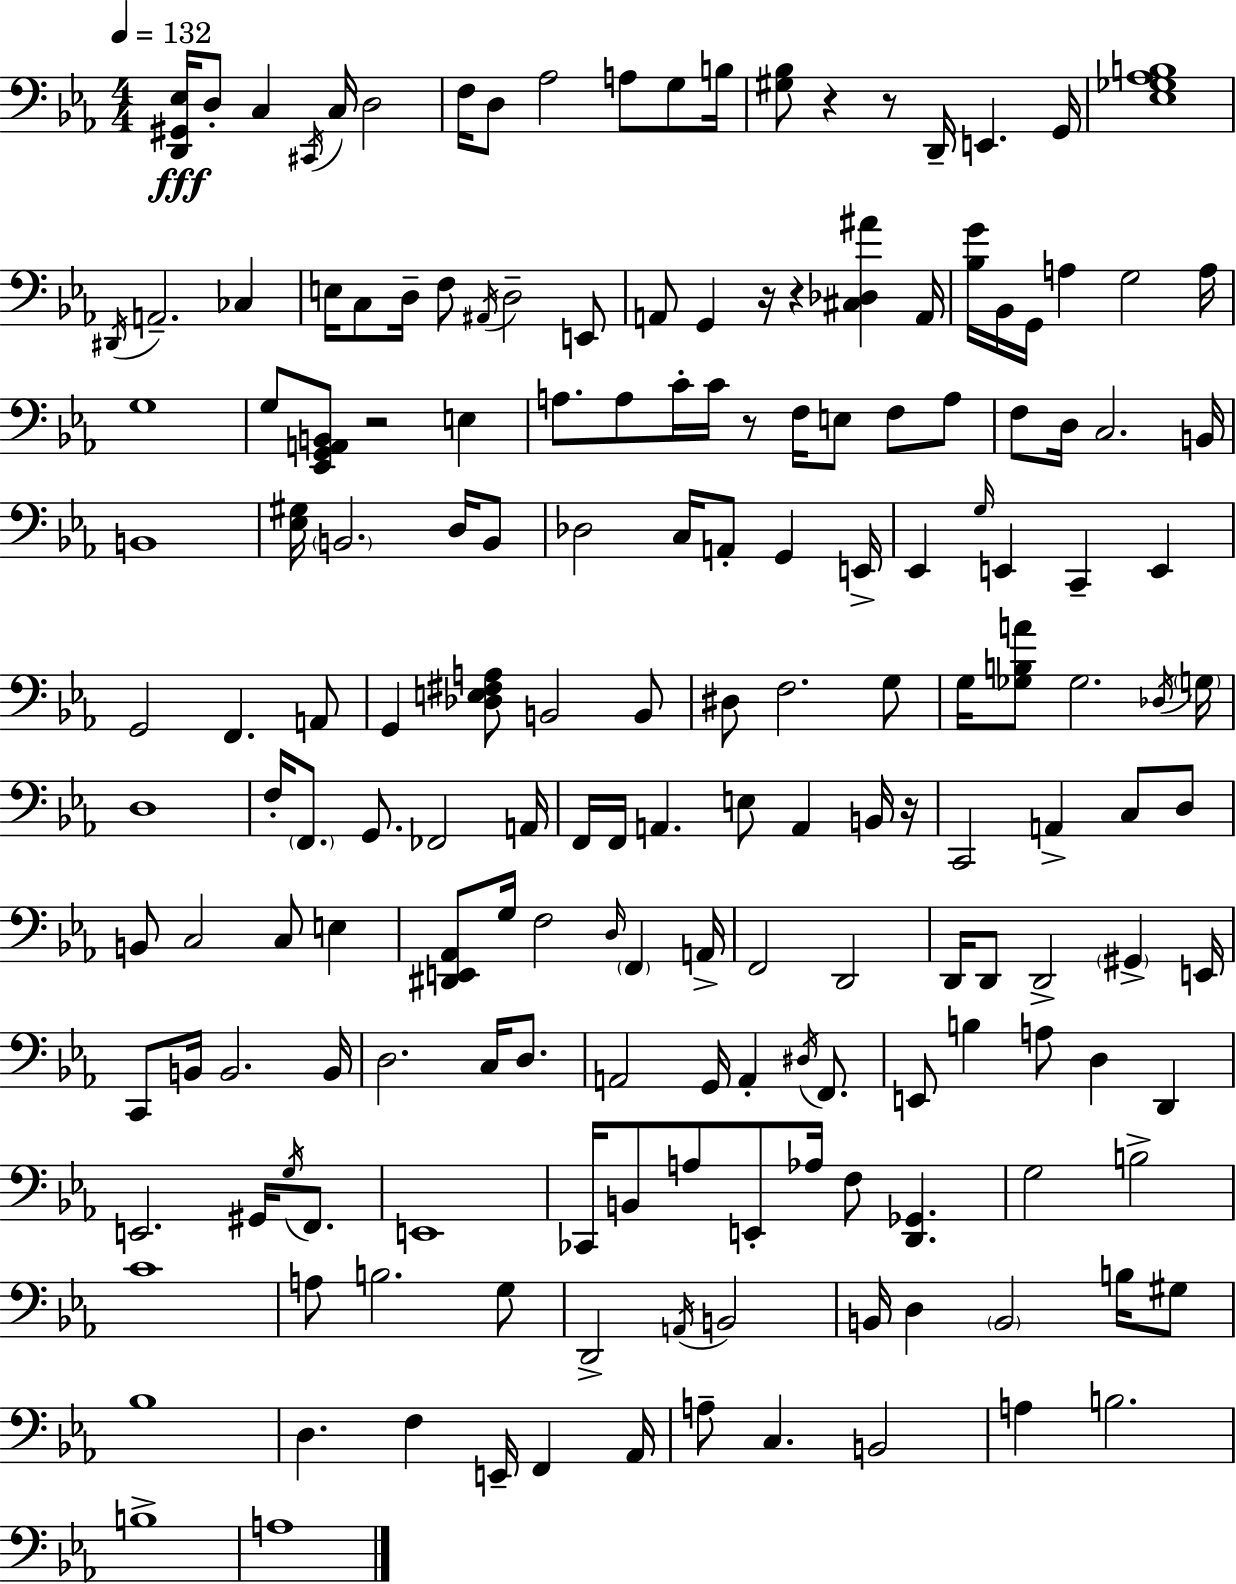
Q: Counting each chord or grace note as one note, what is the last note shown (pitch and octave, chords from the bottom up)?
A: A3